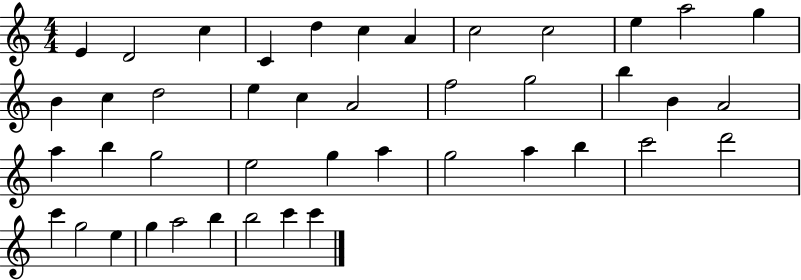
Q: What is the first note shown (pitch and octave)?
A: E4